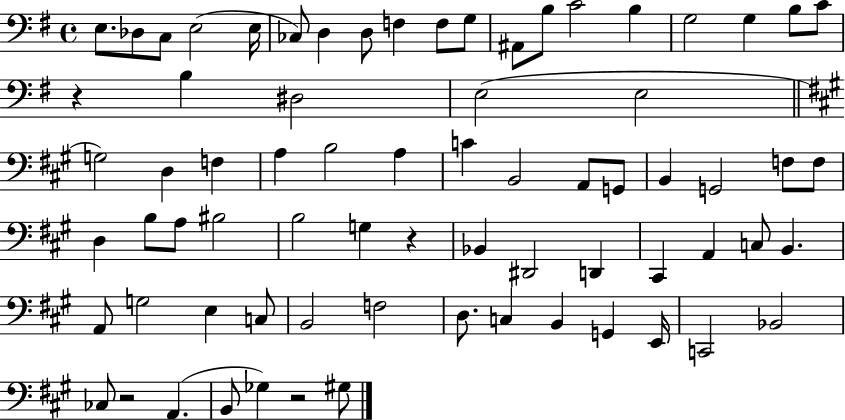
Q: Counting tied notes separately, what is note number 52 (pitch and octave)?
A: G3